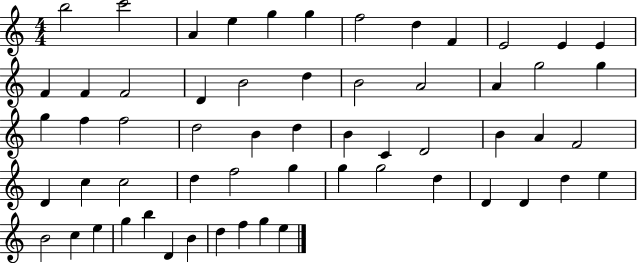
X:1
T:
M:4/4
L:1/8
K:C
b4 c'4 | A2 e2 g2 g2 | f4 d2 F2 | E4 E2 E2 |
F2 F2 F4 | D2 B4 d2 | B4 A4 | A2 g4 g2 |
g2 f2 f4 | d4 B2 d2 | B2 C2 D4 | B2 A2 F4 |
D2 c2 c4 | d2 f4 g2 | g2 g4 d2 | D2 D2 d2 e2 |
B4 c2 e2 | g2 b2 D2 B2 | d2 f2 g2 e2 |]